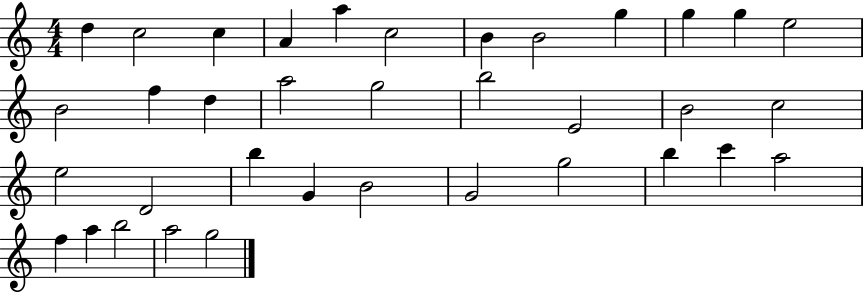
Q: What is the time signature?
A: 4/4